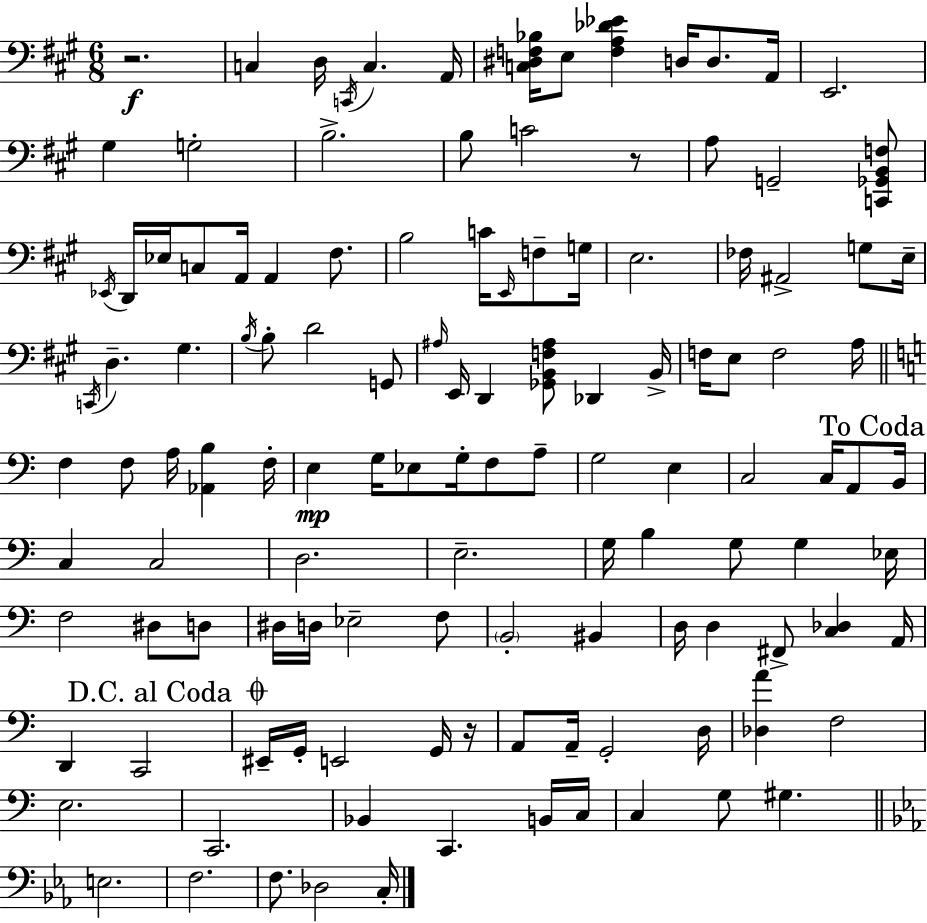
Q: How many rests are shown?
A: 3